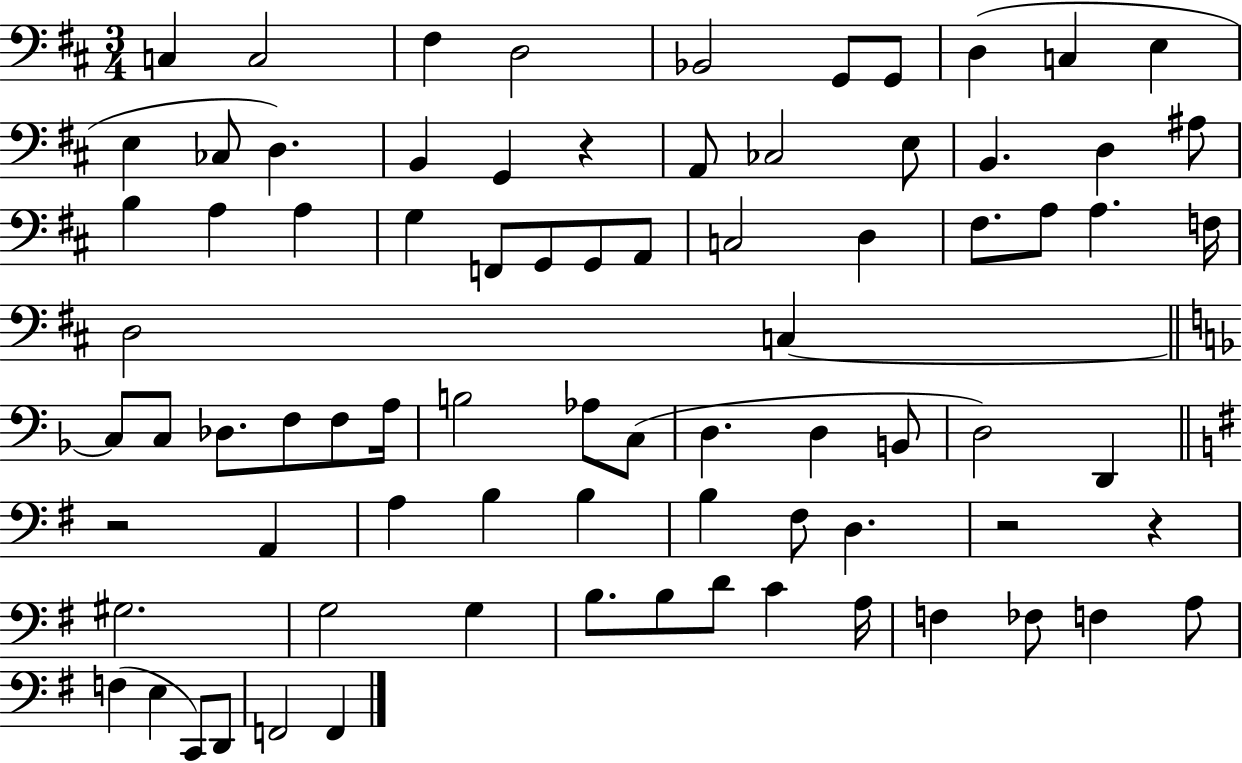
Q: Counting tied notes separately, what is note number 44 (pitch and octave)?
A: B3